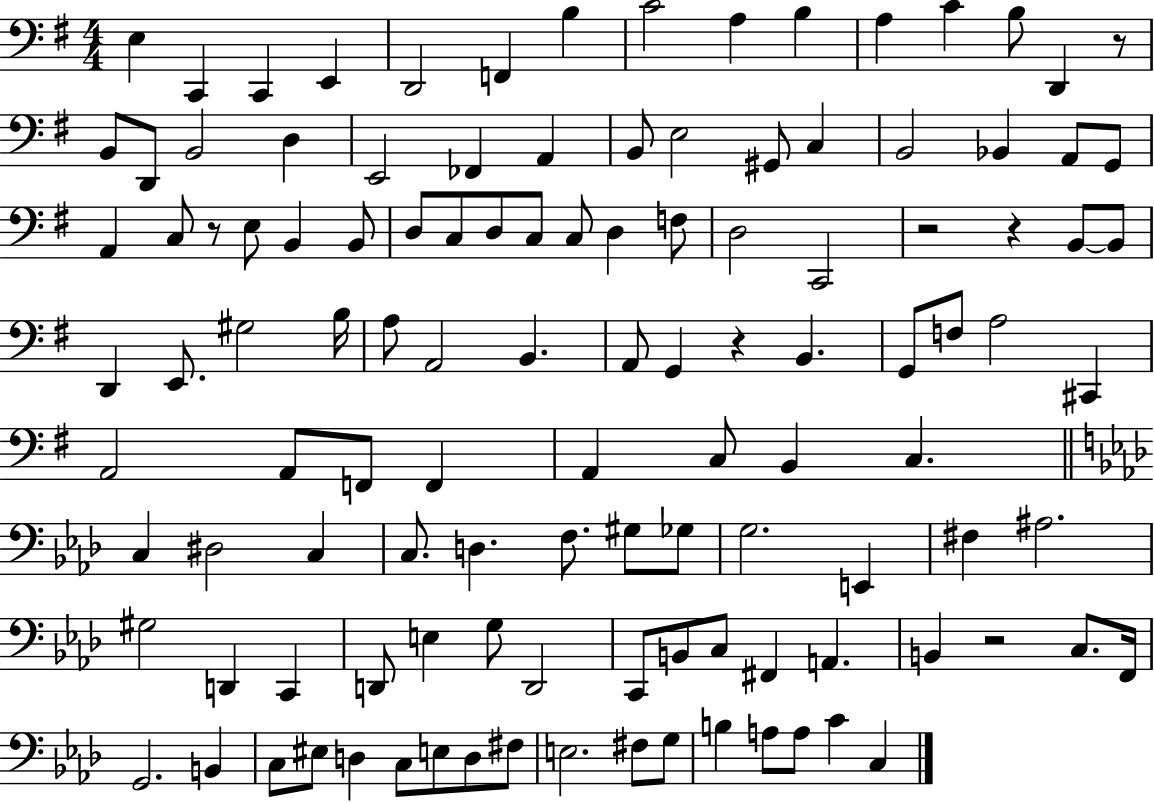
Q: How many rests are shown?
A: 6